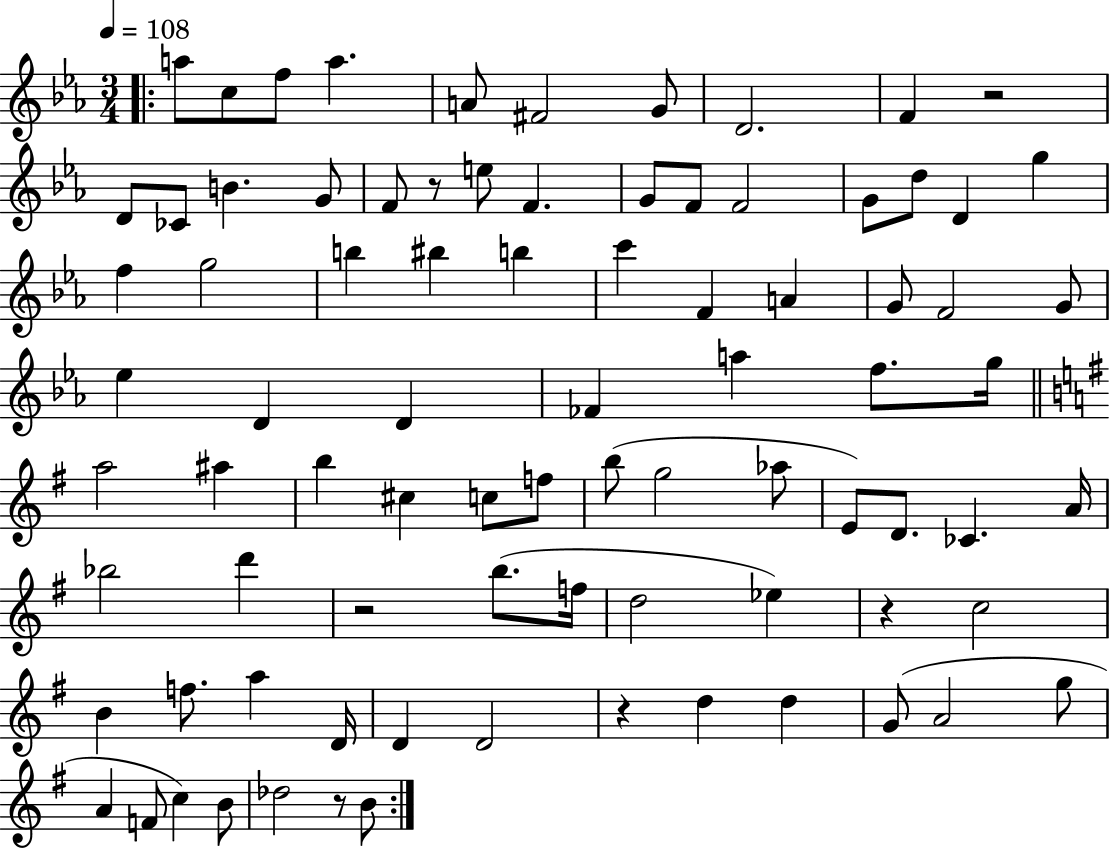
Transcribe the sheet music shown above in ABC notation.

X:1
T:
M:3/4
L:1/8
Q:1/4=108
K:Eb
|: =a c f =a3 | =A ^F4 G | D6 | F2 z4 |
D _C =B3 G | F z =e F3 | G F F4 | G d D2 g2 |
f2 g4 | =b2 ^b2 =b2 | c'2 F2 =A2 | G F4 G |
e2 D2 D2 | _F2 =a2 =f3/2 g/2 ||
K:G
a4 ^a2 | b2 ^c2 =c =f | (b g4 _a | E) D3/2 _C3 A/2 |
_b4 d'2 | z4 (b3/2 =f/2 | d4 _e2) | z2 c4 |
B2 =f3/2 a2 D/2 | D2 D4 | z2 d2 d2 | (G A4 g |
A2 =F c2) B | _d4 z B :|